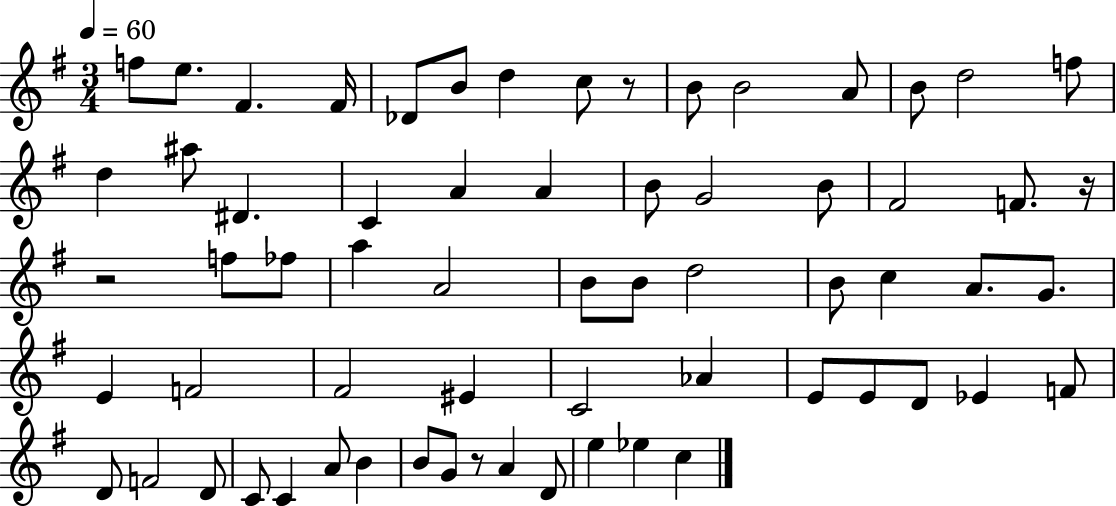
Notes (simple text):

F5/e E5/e. F#4/q. F#4/s Db4/e B4/e D5/q C5/e R/e B4/e B4/h A4/e B4/e D5/h F5/e D5/q A#5/e D#4/q. C4/q A4/q A4/q B4/e G4/h B4/e F#4/h F4/e. R/s R/h F5/e Fb5/e A5/q A4/h B4/e B4/e D5/h B4/e C5/q A4/e. G4/e. E4/q F4/h F#4/h E#4/q C4/h Ab4/q E4/e E4/e D4/e Eb4/q F4/e D4/e F4/h D4/e C4/e C4/q A4/e B4/q B4/e G4/e R/e A4/q D4/e E5/q Eb5/q C5/q